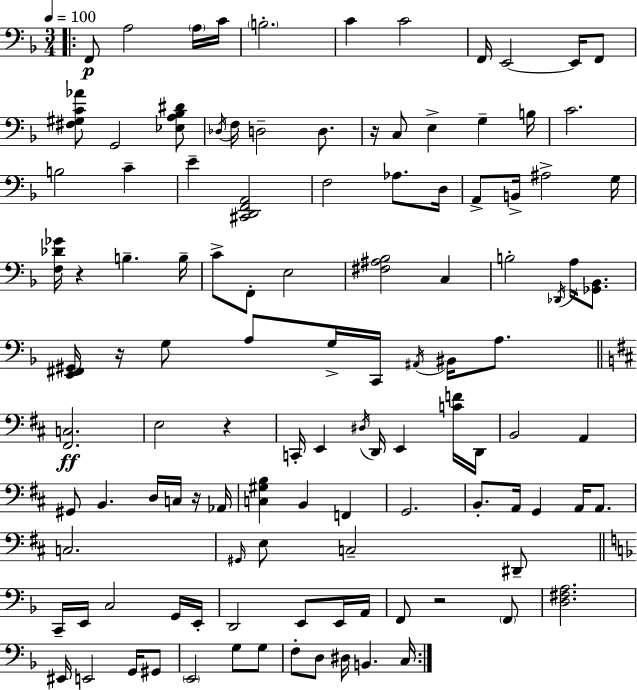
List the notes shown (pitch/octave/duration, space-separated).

F2/e A3/h A3/s C4/s B3/h. C4/q C4/h F2/s E2/h E2/s F2/e [F#3,G#3,C4,Ab4]/e G2/h [Eb3,A3,Bb3,D#4]/e {Db3/s} F3/s D3/h D3/e. R/s C3/e E3/q G3/q B3/s C4/h. B3/h C4/q E4/q [C#2,D2,F2,A2]/h F3/h Ab3/e. D3/s A2/e B2/s A#3/h G3/s [F3,Db4,Gb4]/s R/q B3/q. B3/s C4/e F2/e E3/h [F#3,A#3,Bb3]/h C3/q B3/h {Db2/s} A3/s [Gb2,Bb2]/e. [E2,F#2,G#2]/s R/s G3/e A3/e G3/s C2/s {A#2/s} B#2/s A3/e. [F#2,C3]/h. E3/h R/q C2/s E2/q {D#3/s} D2/s E2/q [C4,F4]/s D2/s B2/h A2/q G#2/e B2/q. D3/s C3/s R/s Ab2/s [C3,G#3,B3]/q B2/q F2/q G2/h. B2/e. A2/s G2/q A2/s A2/e. C3/h. {G#2/s} E3/e C3/h D#2/e C2/s E2/s C3/h G2/s E2/s D2/h E2/e E2/s A2/s F2/e R/h F2/e [D3,F#3,A3]/h. E#2/s E2/h G2/s G#2/e E2/h G3/e G3/e F3/e D3/e D#3/s B2/q. C3/s